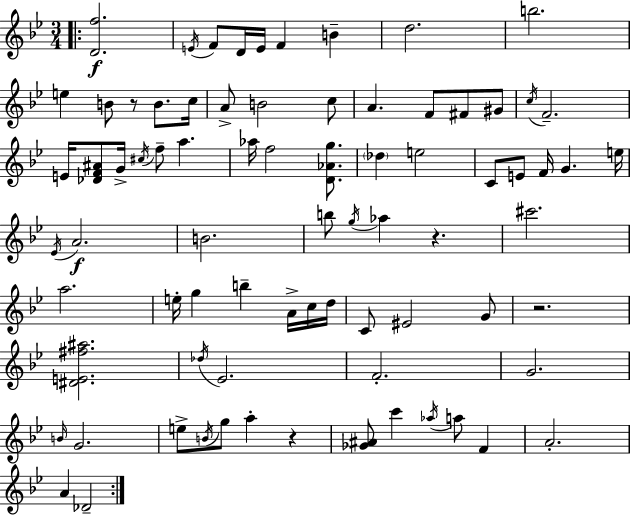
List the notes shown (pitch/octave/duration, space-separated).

[D4,F5]/h. {E4/s} F4/e D4/s E4/s F4/q B4/q D5/h. B5/h. E5/q B4/e R/e B4/e. C5/s A4/e B4/h C5/e A4/q. F4/e F#4/e G#4/e {C5/s} F4/h. E4/s [Db4,F4,A#4]/e G4/s {C#5/s} F5/e A5/q. Ab5/s F5/h [D4,Ab4,G5]/e. Db5/q E5/h C4/e E4/e F4/s G4/q. E5/s {Eb4/s} A4/h. B4/h. B5/e {G5/s} Ab5/q R/q. C#6/h. A5/h. E5/s G5/q B5/q A4/s C5/s D5/s C4/e E#4/h G4/e R/h. [D#4,E4,F#5,A#5]/h. {Db5/s} Eb4/h. F4/h. G4/h. {B4/s} G4/h. E5/e {B4/s} G5/e A5/q R/q [Gb4,A#4]/e C6/q {Ab5/s} A5/e F4/q A4/h. A4/q Db4/h